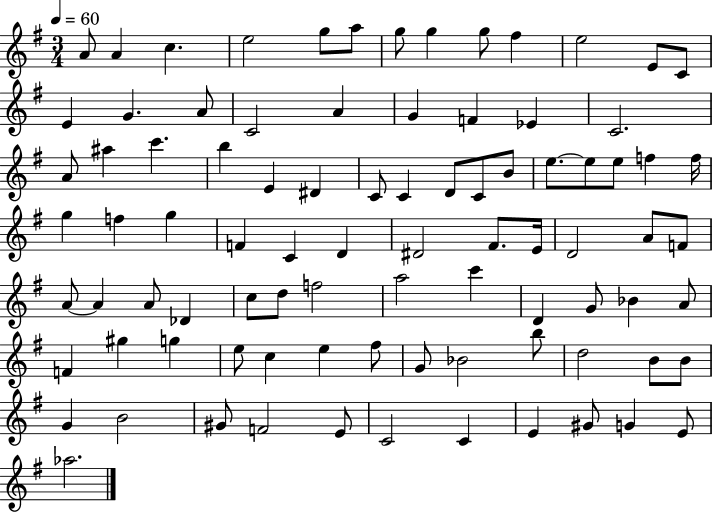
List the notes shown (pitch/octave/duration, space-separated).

A4/e A4/q C5/q. E5/h G5/e A5/e G5/e G5/q G5/e F#5/q E5/h E4/e C4/e E4/q G4/q. A4/e C4/h A4/q G4/q F4/q Eb4/q C4/h. A4/e A#5/q C6/q. B5/q E4/q D#4/q C4/e C4/q D4/e C4/e B4/e E5/e. E5/e E5/e F5/q F5/s G5/q F5/q G5/q F4/q C4/q D4/q D#4/h F#4/e. E4/s D4/h A4/e F4/e A4/e A4/q A4/e Db4/q C5/e D5/e F5/h A5/h C6/q D4/q G4/e Bb4/q A4/e F4/q G#5/q G5/q E5/e C5/q E5/q F#5/e G4/e Bb4/h B5/e D5/h B4/e B4/e G4/q B4/h G#4/e F4/h E4/e C4/h C4/q E4/q G#4/e G4/q E4/e Ab5/h.